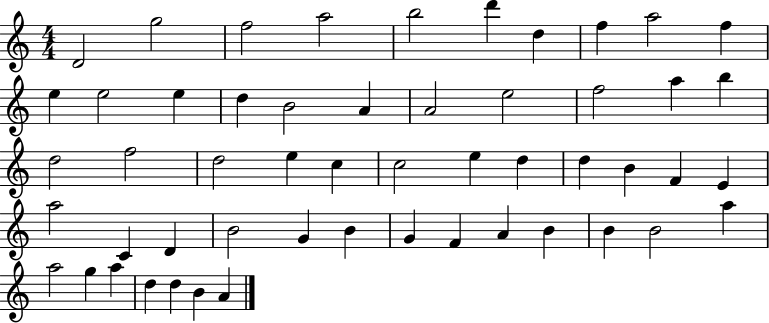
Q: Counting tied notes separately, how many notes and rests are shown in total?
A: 53